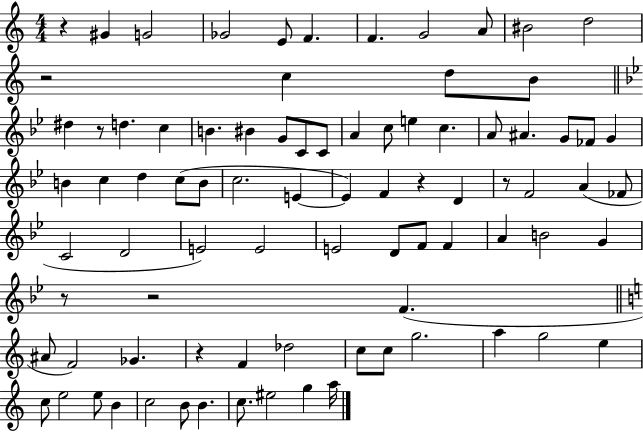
R/q G#4/q G4/h Gb4/h E4/e F4/q. F4/q. G4/h A4/e B#4/h D5/h R/h C5/q D5/e B4/e D#5/q R/e D5/q. C5/q B4/q. B#4/q G4/e C4/e C4/e A4/q C5/e E5/q C5/q. A4/e A#4/q. G4/e Fb4/e G4/q B4/q C5/q D5/q C5/e B4/e C5/h. E4/q E4/q F4/q R/q D4/q R/e F4/h A4/q Fb4/e C4/h D4/h E4/h E4/h E4/h D4/e F4/e F4/q A4/q B4/h G4/q R/e R/h F4/q. A#4/e F4/h Gb4/q. R/q F4/q Db5/h C5/e C5/e G5/h. A5/q G5/h E5/q C5/e E5/h E5/e B4/q C5/h B4/e B4/q. C5/e. E#5/h G5/q A5/s